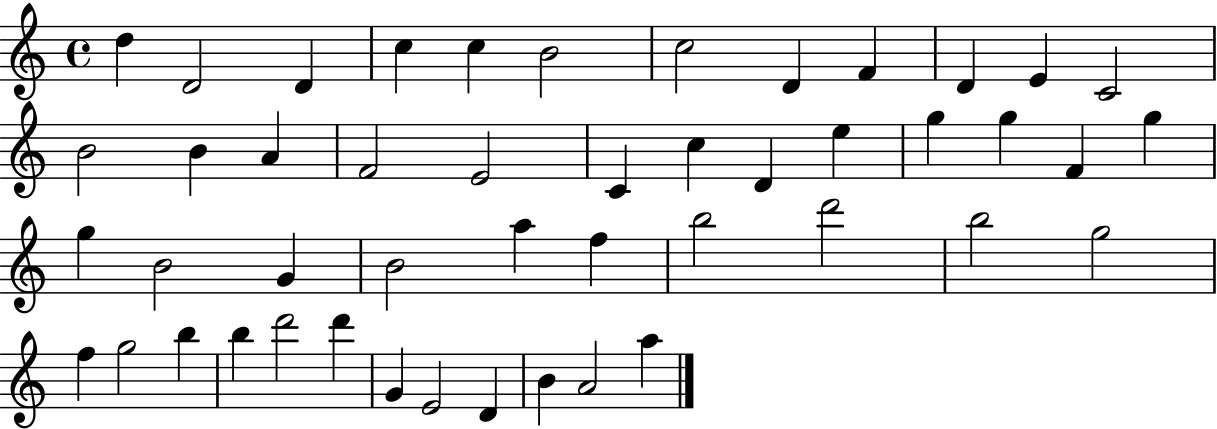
D5/q D4/h D4/q C5/q C5/q B4/h C5/h D4/q F4/q D4/q E4/q C4/h B4/h B4/q A4/q F4/h E4/h C4/q C5/q D4/q E5/q G5/q G5/q F4/q G5/q G5/q B4/h G4/q B4/h A5/q F5/q B5/h D6/h B5/h G5/h F5/q G5/h B5/q B5/q D6/h D6/q G4/q E4/h D4/q B4/q A4/h A5/q